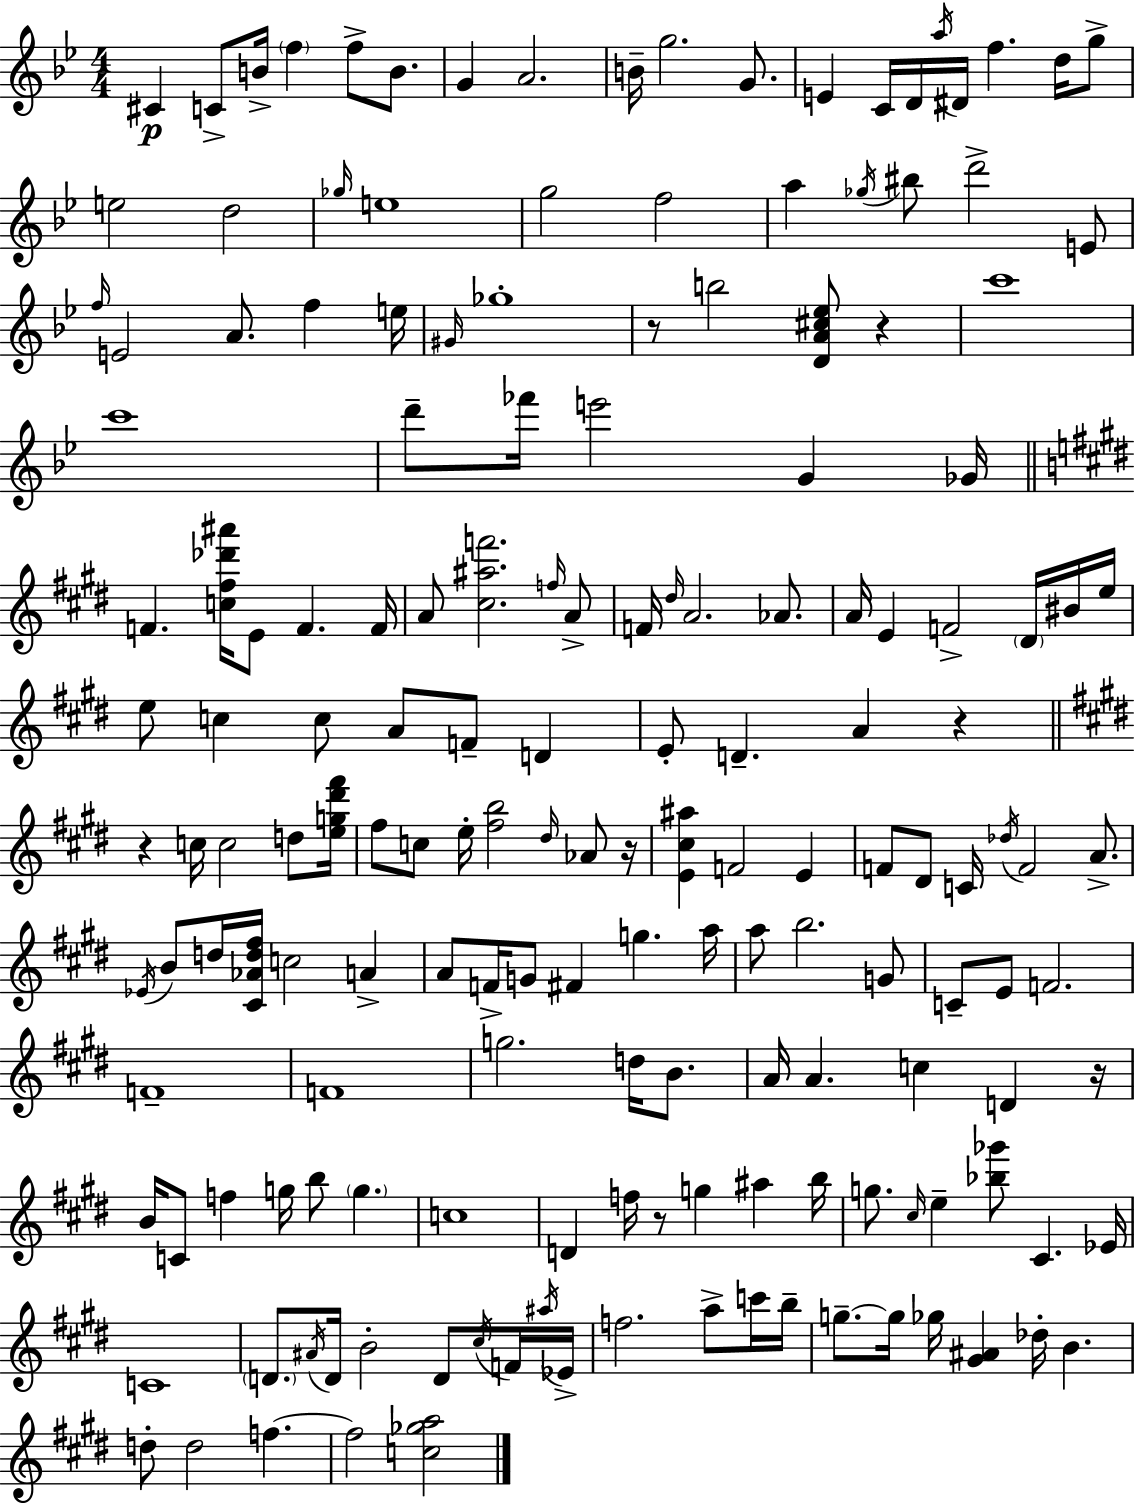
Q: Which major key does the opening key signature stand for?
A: Bb major